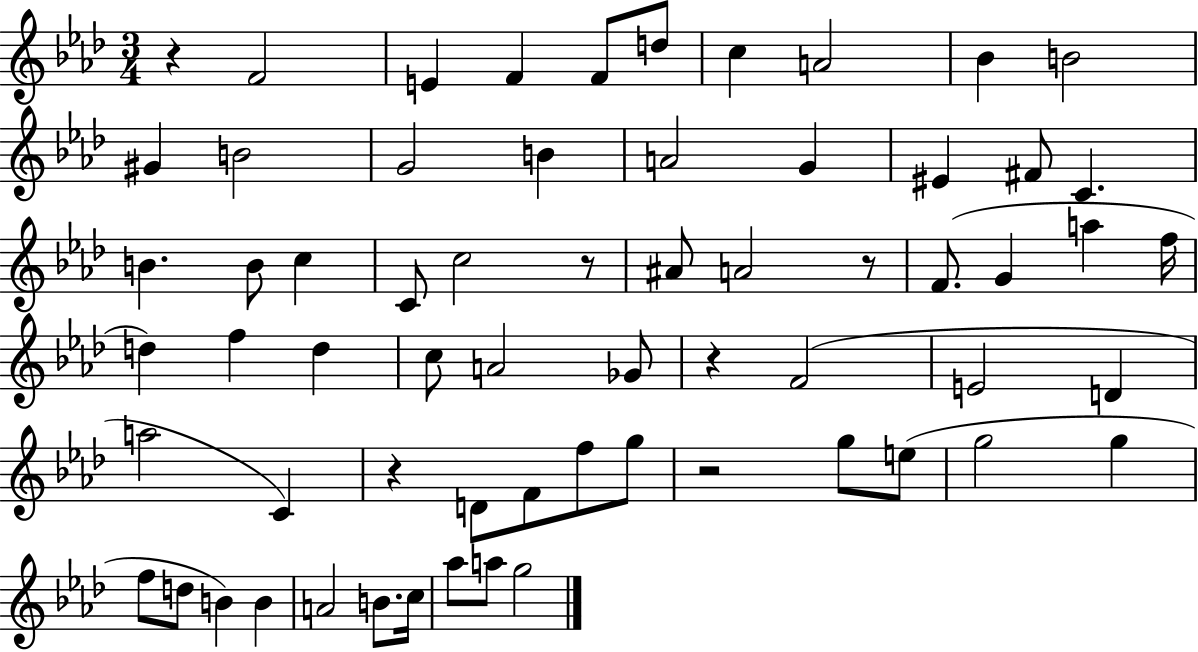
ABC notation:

X:1
T:
M:3/4
L:1/8
K:Ab
z2 F4 | =E2 F2 F =d | c2 =A4 | B2 =B4 |
^G2 =B4 | G4 =B2 | =A4 G2 | ^E2 ^F C3 |
=B3 =B c2 | C c4 z | ^A =A4 z | (F3/2 G2 =a2 f/2 |
=d2) f2 =d2 | c =A4 _G | z2 (F4 | =E4 =D2 |
=a4 C2) | z2 =D F f g | z4 g (=e | g4 g2 |
f =d =B2) =B2 | =A4 =B3/2 c/2 | a =a g4 |]